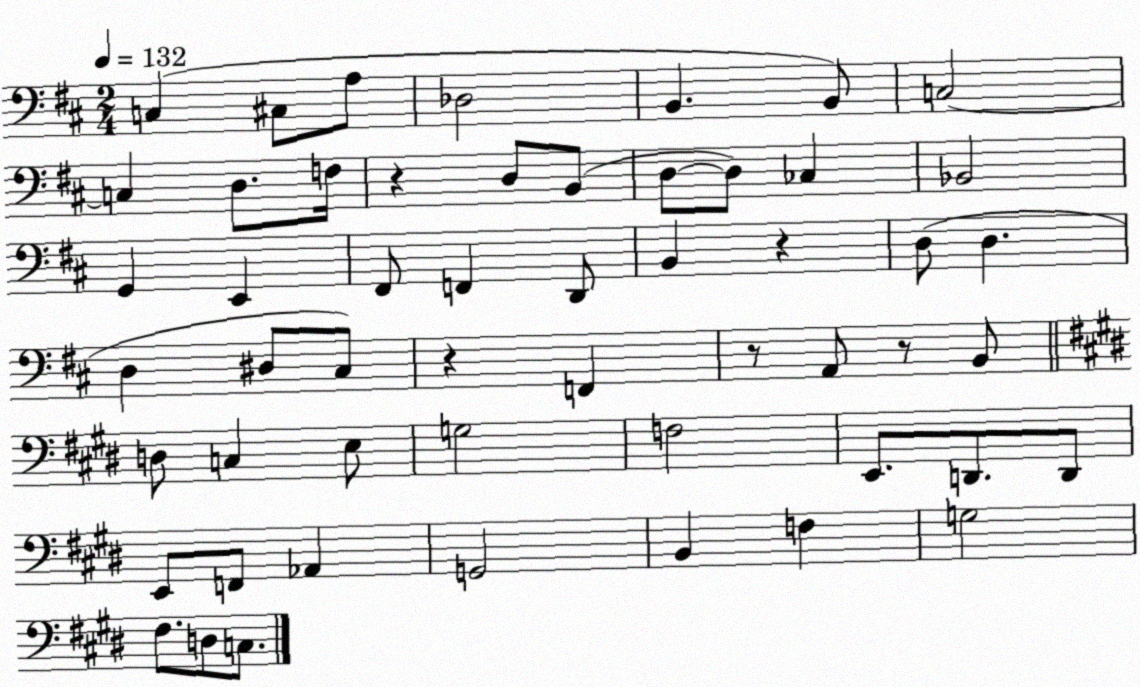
X:1
T:
M:2/4
L:1/8
Q:1/4=132
K:D clef=bass
(=C,2 ^C, A, | _D,4 | B,,3 B,,) | =C,4- |
=C,2 D,3/2 =F,/2 | z2 D, (B,, | D,- D,) _C,2 | _B,,4 |
G,,2 E,,2 | F,, =F,,2 D,, | B,,2 z2 | (D, D,3 |
D,2 ^D, C,) | z2 =F,,2 | z A,, z B,, ||
K:E clef=bass
=D, =C,2 E, | =G,4 | =F,4 | E,,3/2 =D,,3/2 =D,, |
E,, =F,, _A,,2 | =G,,4 | B,,2 =F,2 | =G,4 |
F,3/2 =D, =C,3/2 |]